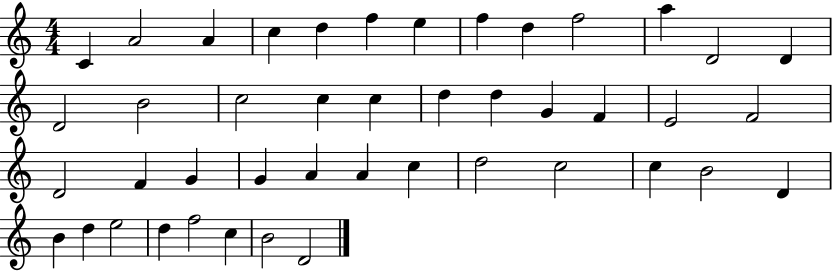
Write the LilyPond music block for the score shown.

{
  \clef treble
  \numericTimeSignature
  \time 4/4
  \key c \major
  c'4 a'2 a'4 | c''4 d''4 f''4 e''4 | f''4 d''4 f''2 | a''4 d'2 d'4 | \break d'2 b'2 | c''2 c''4 c''4 | d''4 d''4 g'4 f'4 | e'2 f'2 | \break d'2 f'4 g'4 | g'4 a'4 a'4 c''4 | d''2 c''2 | c''4 b'2 d'4 | \break b'4 d''4 e''2 | d''4 f''2 c''4 | b'2 d'2 | \bar "|."
}